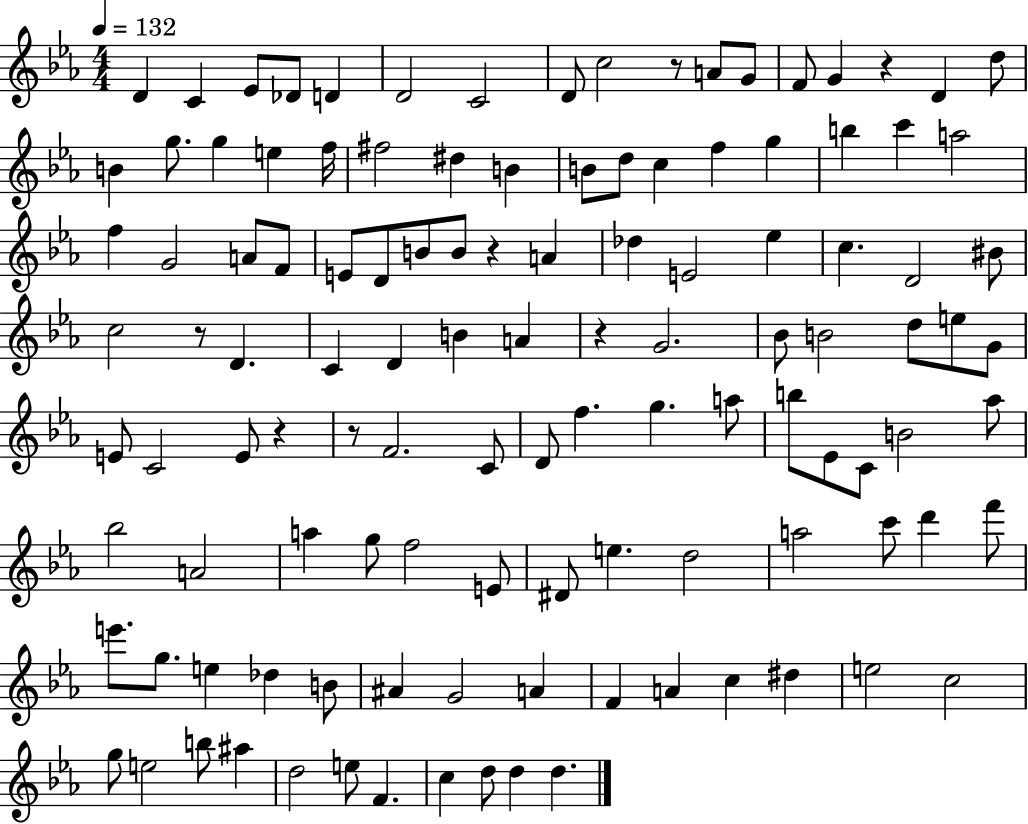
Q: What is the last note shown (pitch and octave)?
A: D5